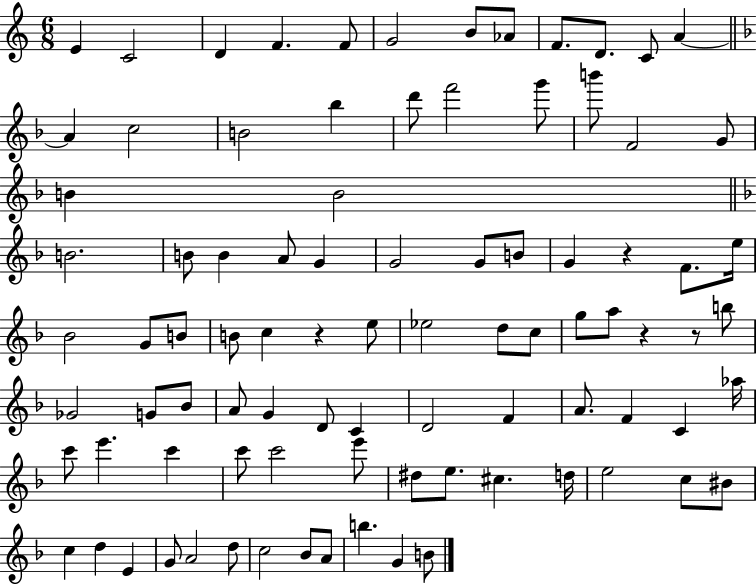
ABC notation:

X:1
T:
M:6/8
L:1/8
K:C
E2 C4 | D2 F3 F | G4 B _A | F3/2 D3/2 C A2- ||
K:F
A2 c4 | =B4 _b2 | d' f'4 g' | =b' F4 G |
=B2 =B4 ||
K:F
=B6 | =B =B2 A G2 | G4 G =B | G2 z2 F3/2 e/2 |
B4 G =B | =B c2 z2 e | _e4 d c | g a z2 z =b |
_G4 =G B | A G2 D C2 | D4 F2 | A3/2 F2 C2 _a/2 |
c' e'3 c'2 | c' c'4 e' | ^d e3/2 ^c3 =d/2 | e4 c ^B |
c2 d2 E2 | G A4 d | c4 B A | =b3 G2 =B |]